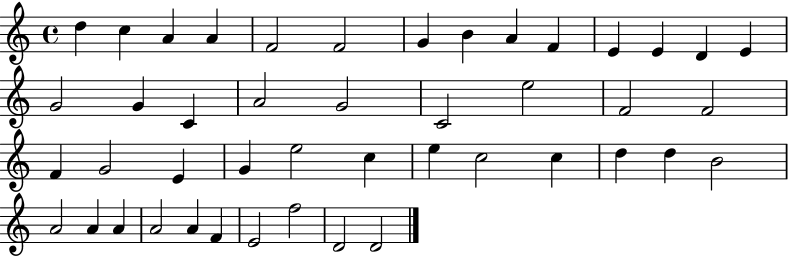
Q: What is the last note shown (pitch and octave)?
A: D4